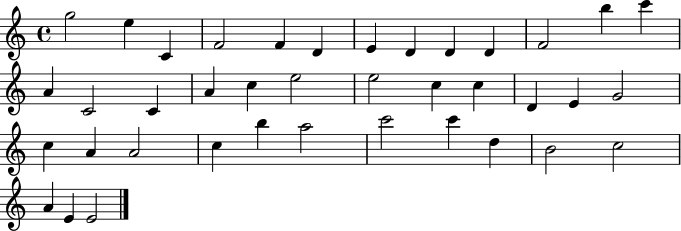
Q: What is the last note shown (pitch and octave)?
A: E4